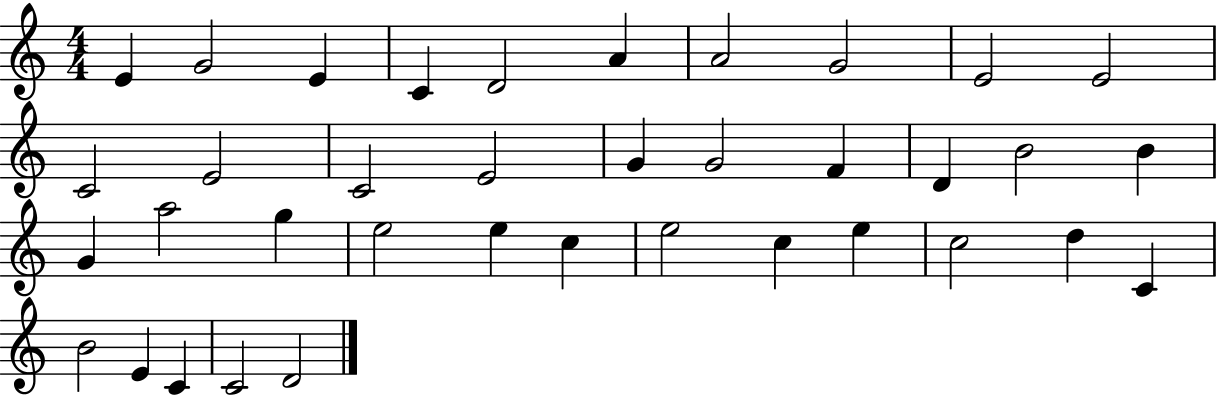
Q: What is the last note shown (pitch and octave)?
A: D4